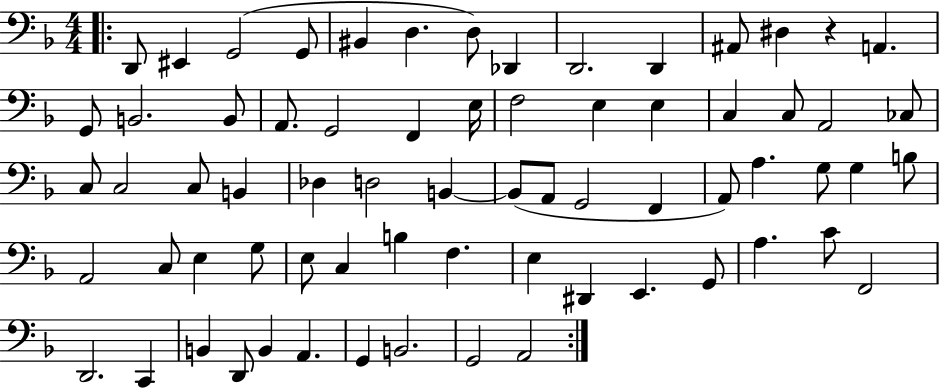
X:1
T:
M:4/4
L:1/8
K:F clef=bass
|: D,, ^E,,2 (G,,4 G,, | ^B,,2 D,3 D,) _D,,2 | D,,6 D,,2 | ^A,, ^D,2 z2 =A,,3 |
G,, =B,,6 =B,, | A,,3/2 G,,4 F,,2 E,/2 | F,4 E,2 E,2 | C,2 C, A,,4 _C, |
C, C,4 C, =B,,2 | _D,2 =D,4 =B,,2- | (=B,, A,, G,,4 F,,2 | A,,) A,3 G, G,2 =B, |
A,,4 C, E,2 G, | E, C,2 =B,2 F,3 | E,2 ^D,,2 E,,3 G,, | A,3 C F,,4 |
D,,6 C,,2 | =B,,2 D,, =B,,2 A,,3 | G,,2 =B,,6 | G,,4 A,,4 :|